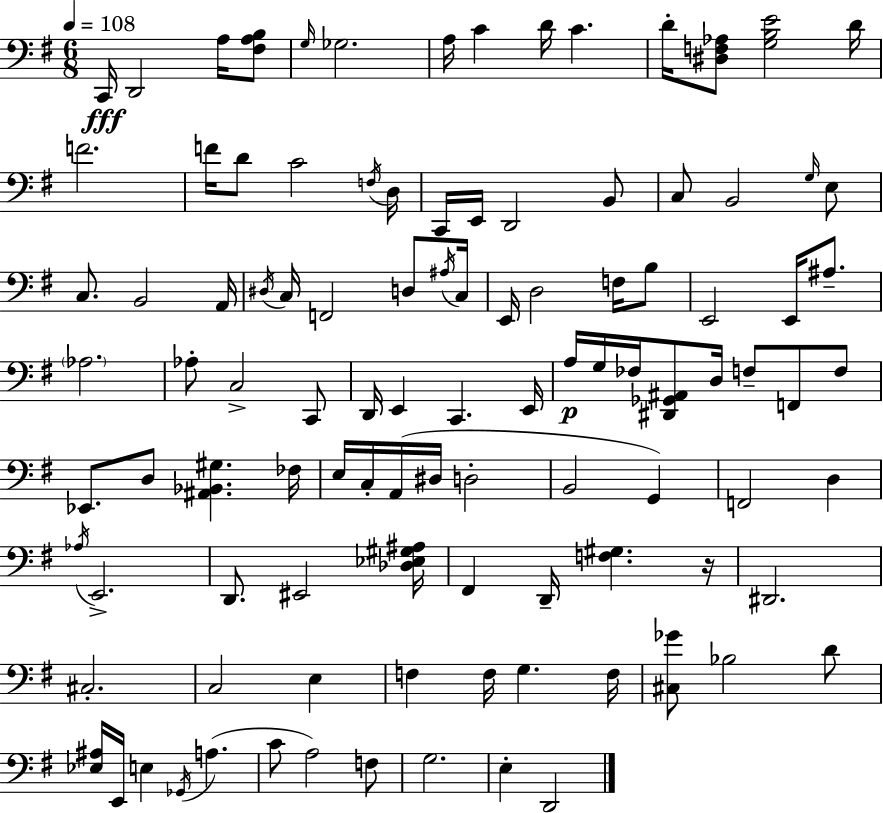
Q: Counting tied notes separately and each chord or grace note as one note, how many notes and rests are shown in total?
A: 104